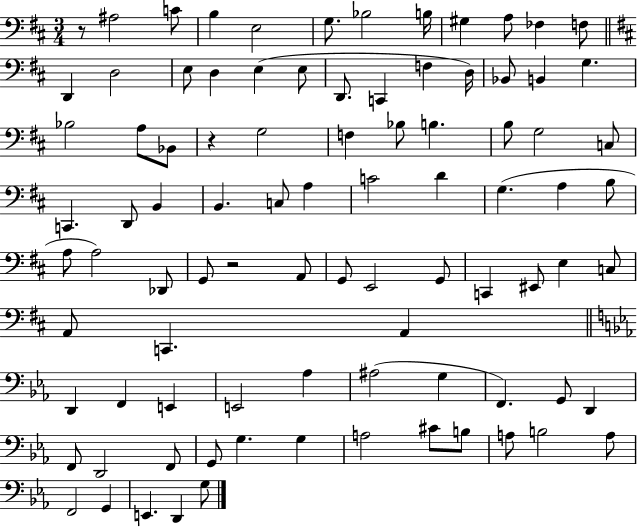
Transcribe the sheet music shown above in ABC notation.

X:1
T:
M:3/4
L:1/8
K:D clef=bass
z ^A,4 =C | B,2 E,4 | G,3/2 _B,4 =B,/2 | ^G,2 A, _F,2 =F, ||
K:Bm clef=bass
D,,2 D,4 | E, D,2 (E,2 E, | D,,3/2 =C,,2 =F,2 D,/2) | _B,, =B,,2 G,3 |
_B,4 A, _B,, | z2 G,4 | =F,2 _B, =B,3 | B, G,4 =C, |
=C,,3 D,, B,,2 | B,,3 =C, A,2 | =C4 D2 | (G,3 A,2 B, |
A, A,4) _D,, | G,, z4 A,, | G,, E,,4 G,, | =C,,2 ^E,, =E,2 =C, |
A,, =C,,3 A,,2 ||
K:Eb clef=bass
D,,2 F,,2 =E,,2 | =E,,4 A,2 | (^A,4 G,2 | F,,3) G,, D,,2 |
F,, D,,4 F,, | G,, G,3 G,2 | =A,4 ^C =B, | =A, =B,4 =A, |
F,,4 G,,2 | =E,,3 D,,2 G, |]